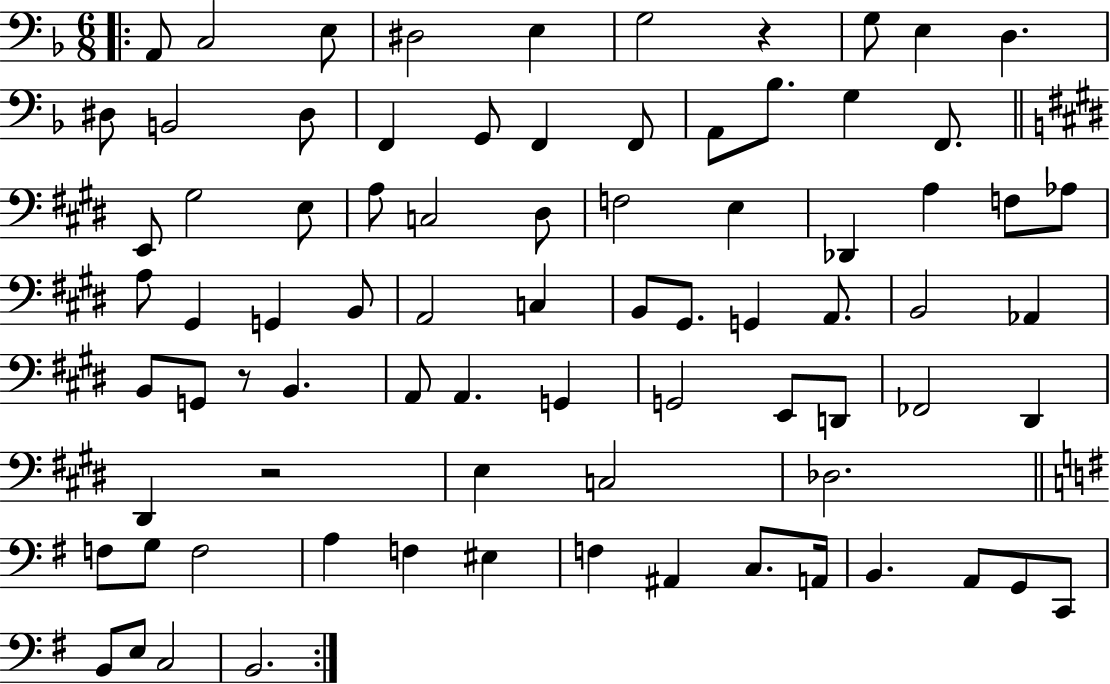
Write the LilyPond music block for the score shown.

{
  \clef bass
  \numericTimeSignature
  \time 6/8
  \key f \major
  \repeat volta 2 { \bar ".|:" a,8 c2 e8 | dis2 e4 | g2 r4 | g8 e4 d4. | \break dis8 b,2 dis8 | f,4 g,8 f,4 f,8 | a,8 bes8. g4 f,8. | \bar "||" \break \key e \major e,8 gis2 e8 | a8 c2 dis8 | f2 e4 | des,4 a4 f8 aes8 | \break a8 gis,4 g,4 b,8 | a,2 c4 | b,8 gis,8. g,4 a,8. | b,2 aes,4 | \break b,8 g,8 r8 b,4. | a,8 a,4. g,4 | g,2 e,8 d,8 | fes,2 dis,4 | \break dis,4 r2 | e4 c2 | des2. | \bar "||" \break \key e \minor f8 g8 f2 | a4 f4 eis4 | f4 ais,4 c8. a,16 | b,4. a,8 g,8 c,8 | \break b,8 e8 c2 | b,2. | }
}